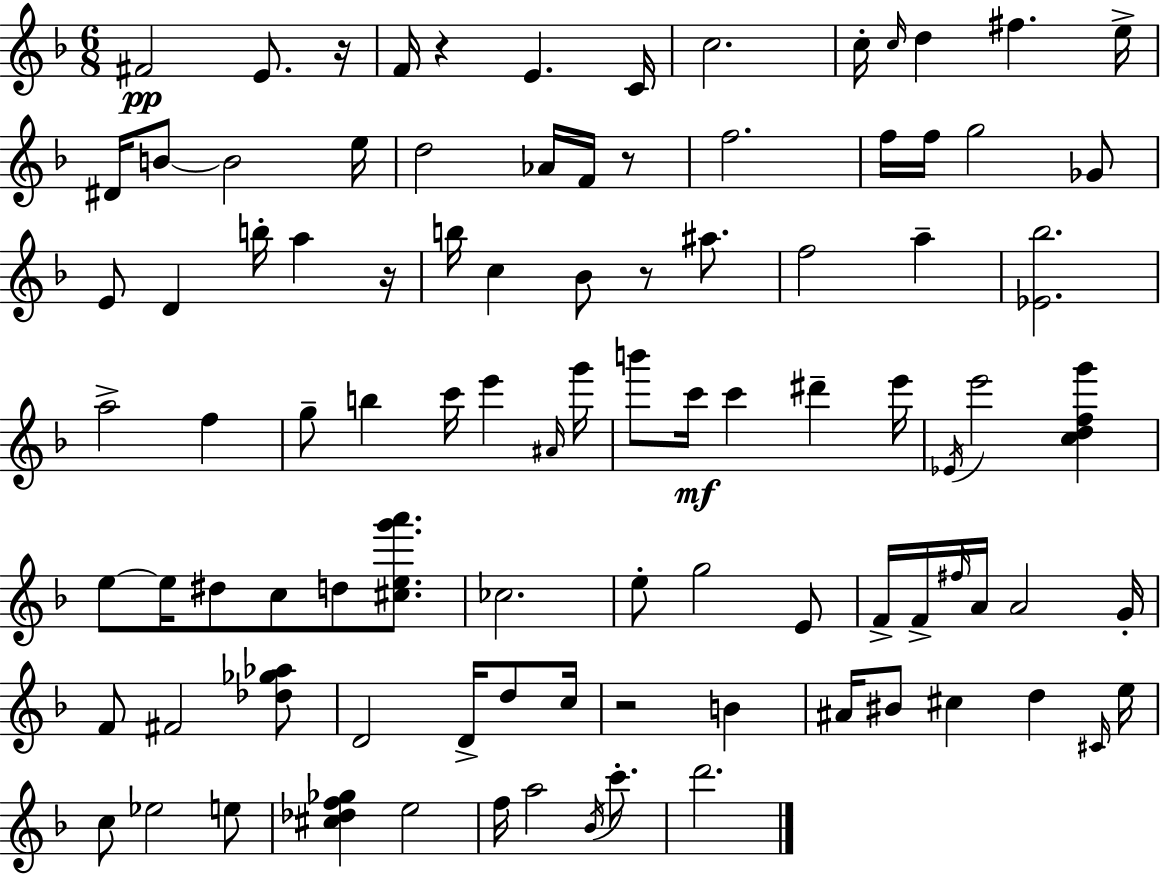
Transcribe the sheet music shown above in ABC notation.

X:1
T:
M:6/8
L:1/8
K:F
!pp!^F4 E3/2 z/2 | F/2 z2 E3 C/2 | c6 | .c/2 {c/2} d2 ^f3 !accent!e/2 |
^D/2 =B- =B4 e/2 | d4 _A/2 F/2 z | f6 | f/2 f/2 g4 _G |
E D2 .=b/2 a2 z/2 | =b/2 c2 _B z ^a3/2 | f4 !tenuto!a2 | [_Eb]6 |
!accent!a4 f2 | !tenuto!g =b2 c'/2 e'2 {^A/2} g'/2 | =b' !mf!c'/2 c'2 !tenuto!^d'2 e'/2 | {/_E/2} =e'4 [cdfg']2 |
e- e/2 ^d c =d [^ceg'a']3/2 | _c6 | .e g4 E | !accent!F/2 !accent!F/2 {^f/2} A/2 A4 .G/2 |
F ^F4 [_d_g_a] | D4 !accent!D/2 d c/2 | z4 =B2 | ^A/2 ^B ^c2 d2 {^C/2} e/2 |
c _e4 =e | [^c_df_g]2 e4 | f/2 a4 {/B/2} .c'3/2 | d'6 |]